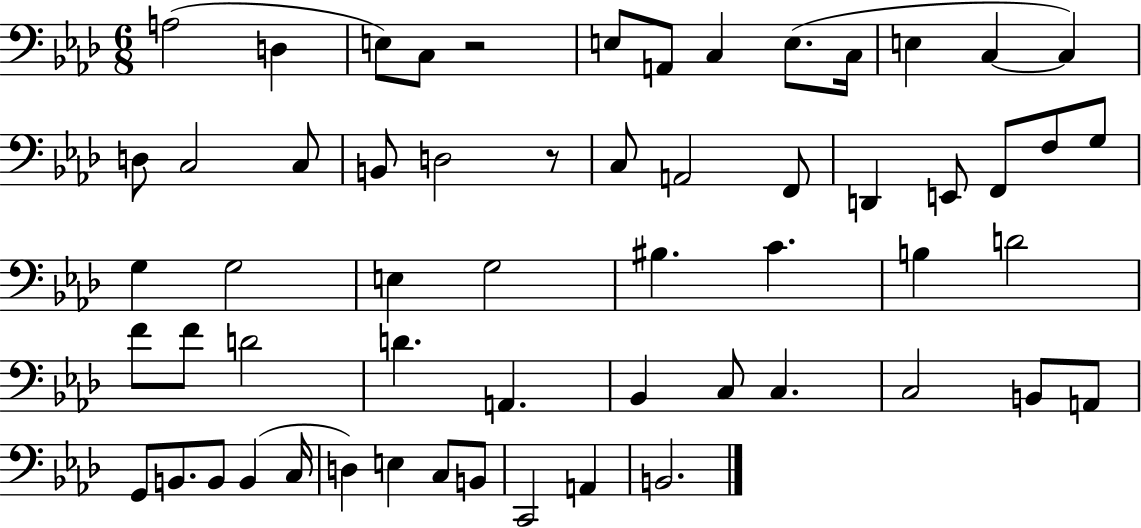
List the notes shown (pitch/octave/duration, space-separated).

A3/h D3/q E3/e C3/e R/h E3/e A2/e C3/q E3/e. C3/s E3/q C3/q C3/q D3/e C3/h C3/e B2/e D3/h R/e C3/e A2/h F2/e D2/q E2/e F2/e F3/e G3/e G3/q G3/h E3/q G3/h B#3/q. C4/q. B3/q D4/h F4/e F4/e D4/h D4/q. A2/q. Bb2/q C3/e C3/q. C3/h B2/e A2/e G2/e B2/e. B2/e B2/q C3/s D3/q E3/q C3/e B2/e C2/h A2/q B2/h.